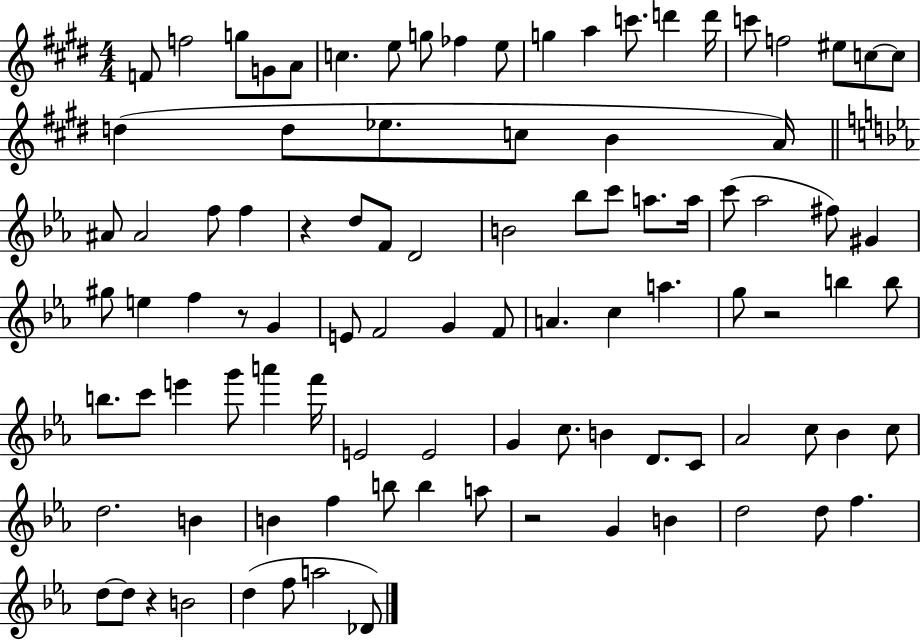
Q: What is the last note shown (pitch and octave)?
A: Db4